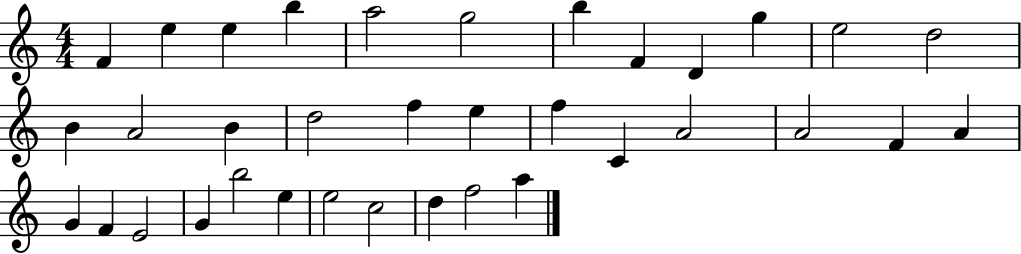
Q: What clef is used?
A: treble